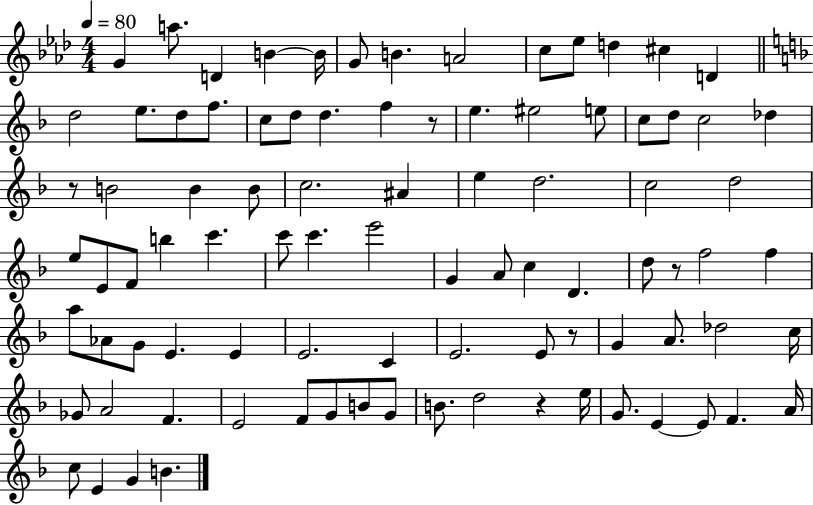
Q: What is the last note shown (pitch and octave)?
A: B4